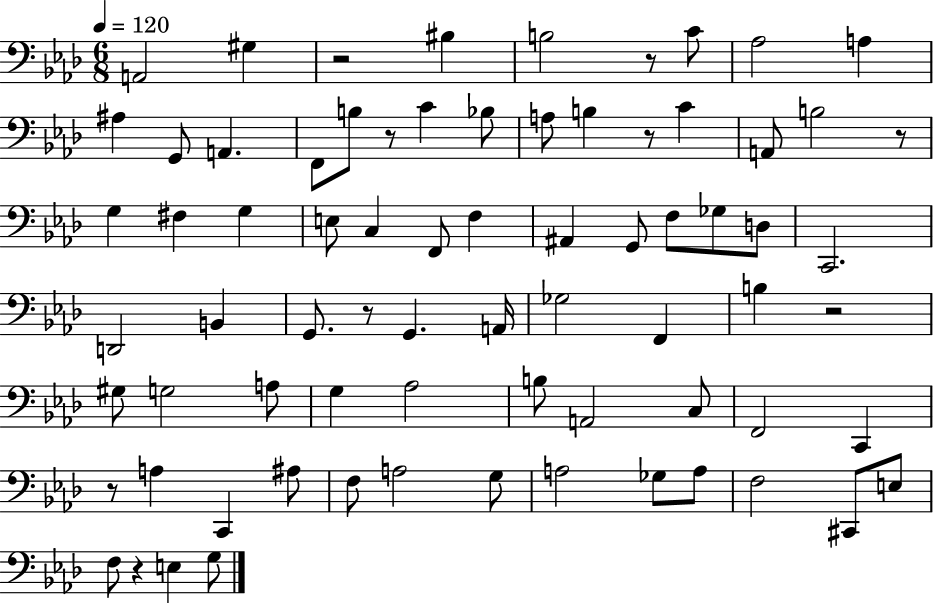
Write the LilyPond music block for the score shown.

{
  \clef bass
  \numericTimeSignature
  \time 6/8
  \key aes \major
  \tempo 4 = 120
  a,2 gis4 | r2 bis4 | b2 r8 c'8 | aes2 a4 | \break ais4 g,8 a,4. | f,8 b8 r8 c'4 bes8 | a8 b4 r8 c'4 | a,8 b2 r8 | \break g4 fis4 g4 | e8 c4 f,8 f4 | ais,4 g,8 f8 ges8 d8 | c,2. | \break d,2 b,4 | g,8. r8 g,4. a,16 | ges2 f,4 | b4 r2 | \break gis8 g2 a8 | g4 aes2 | b8 a,2 c8 | f,2 c,4 | \break r8 a4 c,4 ais8 | f8 a2 g8 | a2 ges8 a8 | f2 cis,8 e8 | \break f8 r4 e4 g8 | \bar "|."
}